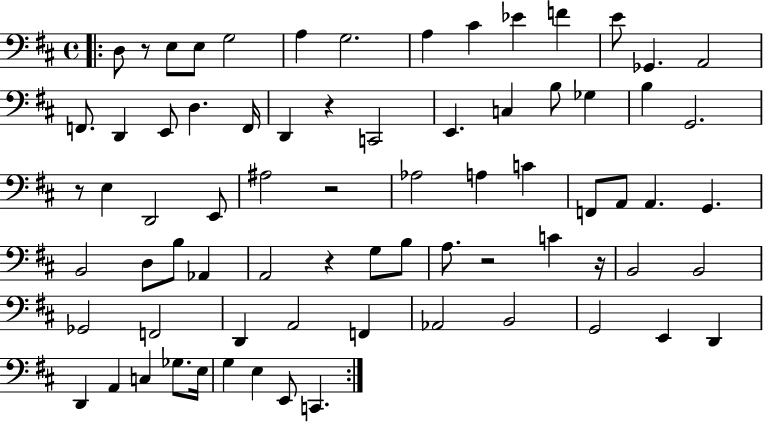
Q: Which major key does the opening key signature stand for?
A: D major